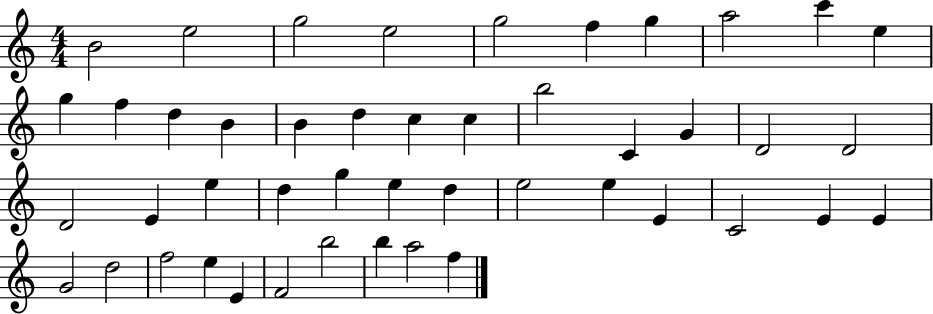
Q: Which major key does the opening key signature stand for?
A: C major